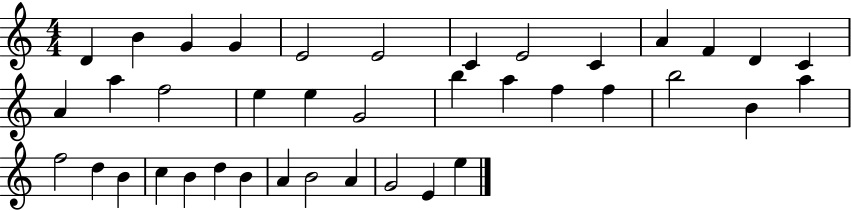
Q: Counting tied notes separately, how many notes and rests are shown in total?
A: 39